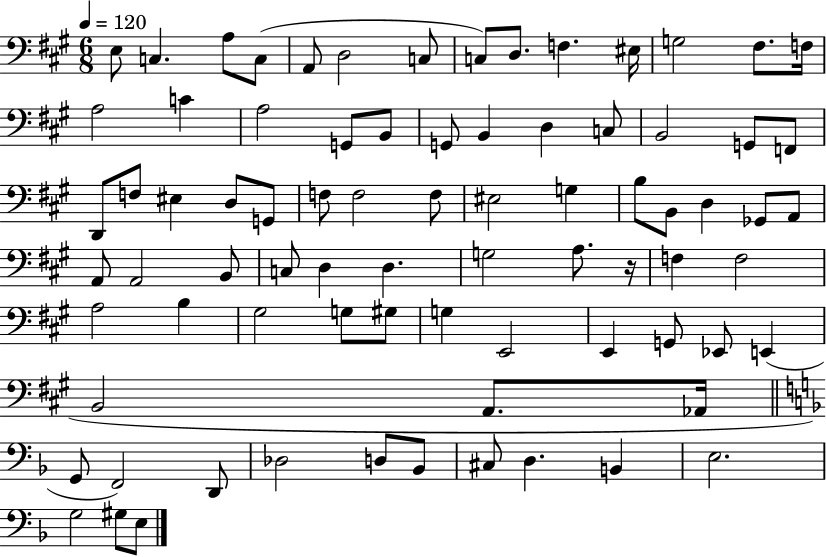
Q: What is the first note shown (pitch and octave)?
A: E3